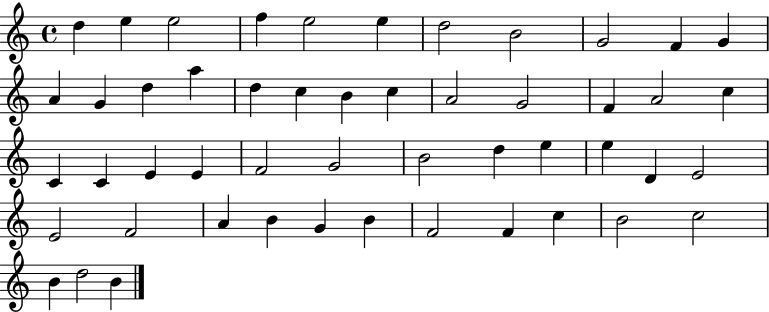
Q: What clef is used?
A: treble